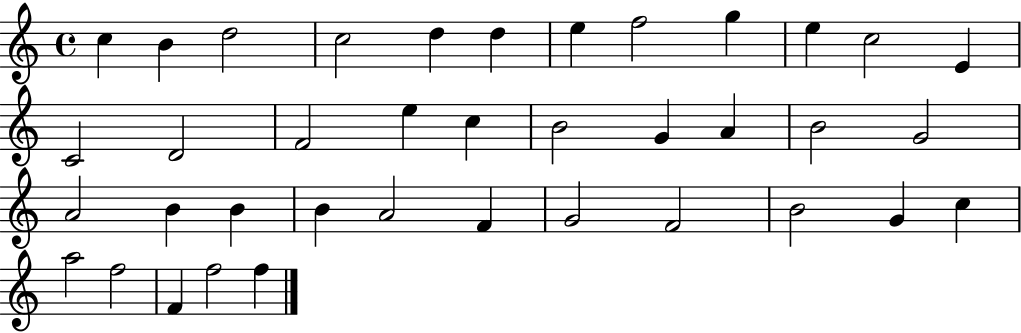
{
  \clef treble
  \time 4/4
  \defaultTimeSignature
  \key c \major
  c''4 b'4 d''2 | c''2 d''4 d''4 | e''4 f''2 g''4 | e''4 c''2 e'4 | \break c'2 d'2 | f'2 e''4 c''4 | b'2 g'4 a'4 | b'2 g'2 | \break a'2 b'4 b'4 | b'4 a'2 f'4 | g'2 f'2 | b'2 g'4 c''4 | \break a''2 f''2 | f'4 f''2 f''4 | \bar "|."
}